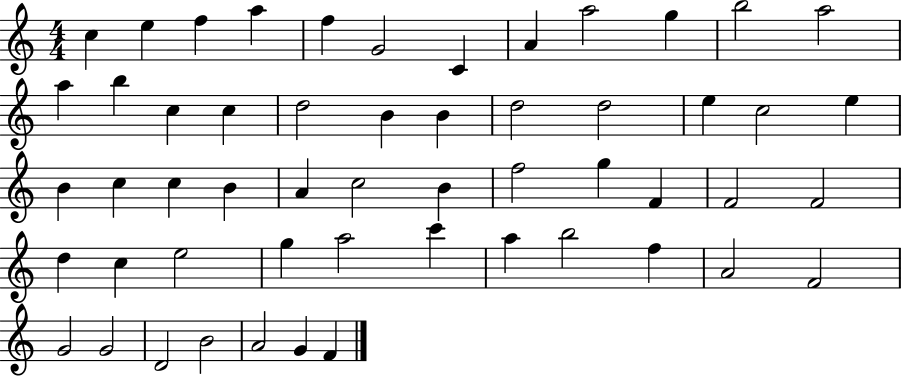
X:1
T:
M:4/4
L:1/8
K:C
c2 e2 f2 a2 | f2 G4 C2 | A2 a4 g2 | b4 a4 |
a2 b2 c2 c2 | d4 B2 B2 | d4 d4 | e2 c4 e2 |
B2 c2 c2 B2 | A2 c4 B2 | f4 g2 F2 | F4 F4 |
d2 c2 e4 | g2 a4 c'2 | a2 b4 f2 | A4 F4 |
G4 G4 | D4 B4 | A4 G2 F2 |]